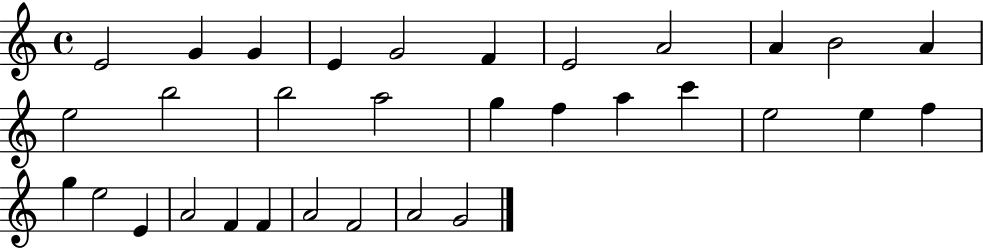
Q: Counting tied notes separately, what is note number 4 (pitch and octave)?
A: E4